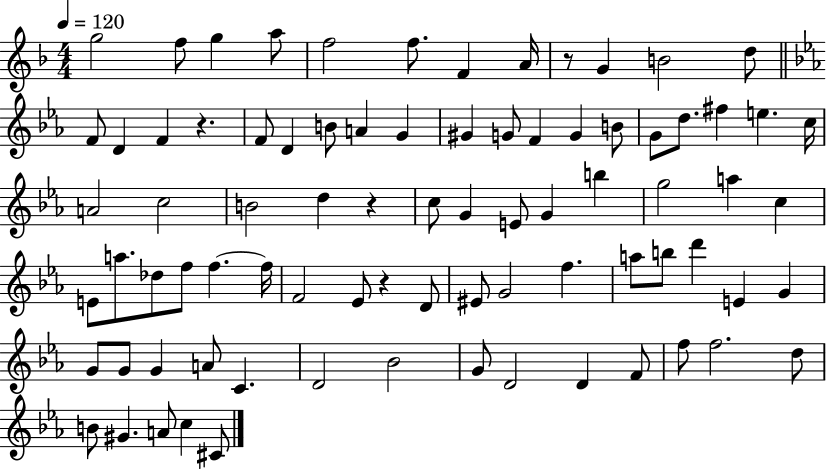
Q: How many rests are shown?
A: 4